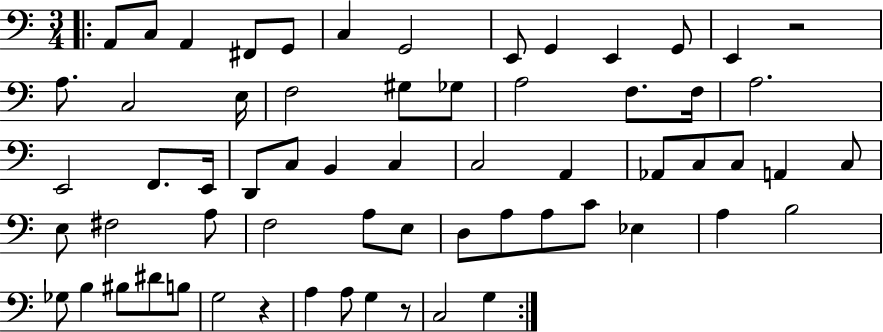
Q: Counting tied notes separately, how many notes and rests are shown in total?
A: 63